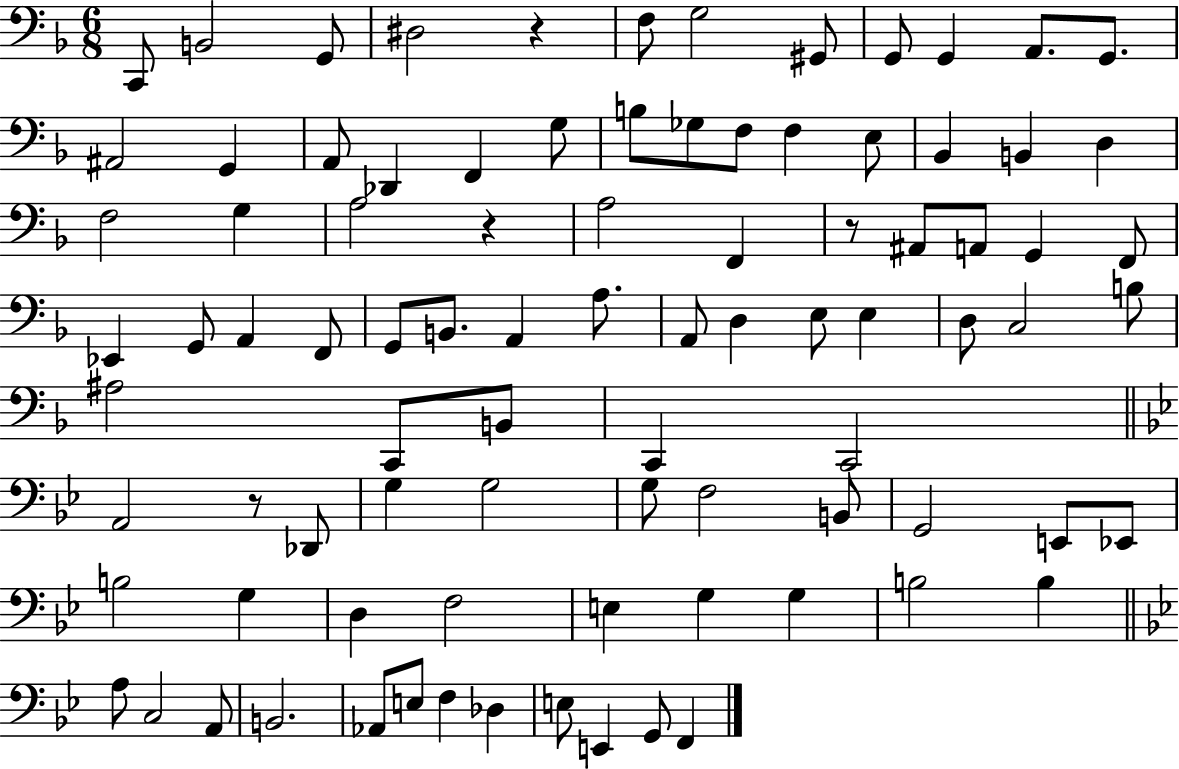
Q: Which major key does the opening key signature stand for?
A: F major